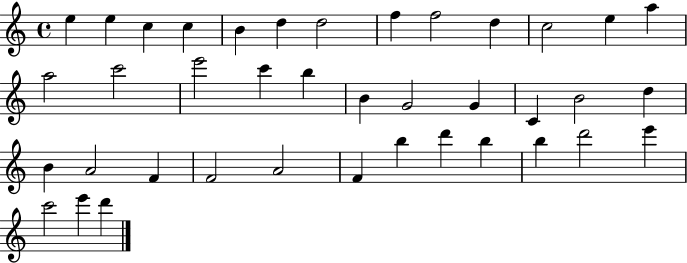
X:1
T:
M:C
L:1/8
K:C
e2 e2 c2 c2 | B2 d2 d4 | f2 f4 d2 | c4 e2 a2 |
a4 c'4 | e'4 c'2 b2 | B2 G4 G2 | C2 B4 d2 |
B2 A4 F2 | F4 A4 | F2 b2 d'2 b2 | b2 d'4 e'2 |
c'4 e'2 d'2 |]